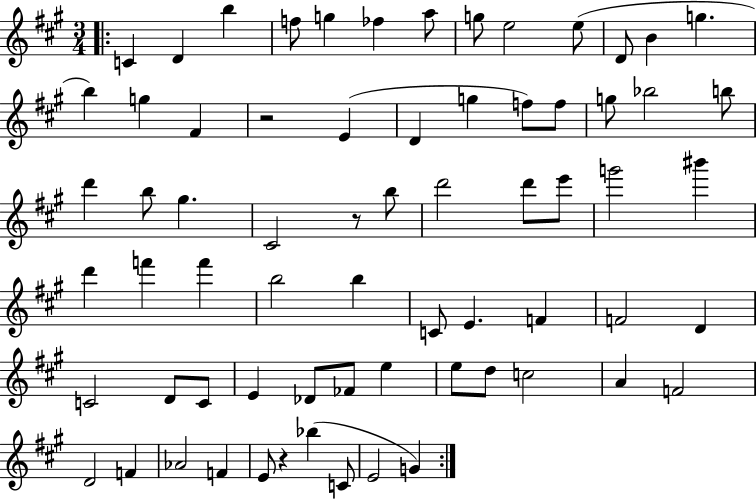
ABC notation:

X:1
T:
M:3/4
L:1/8
K:A
|: =C2 D2 b2 | =f =g2 _f2 a | =g e4 (e | D B2 =g3 |
b2) =g2 F2 | z4 (E2 | D2 =g2 =f) =f | =g _b4 =b |
d'2 b g3 | C4 z b | d'4 d' e' | =g'4 ^b'2 |
d'2 =f'2 =f'2 | b4 b2 | =C E3 =F2 | =F4 D2 |
=C4 D =C | E2 _D _F e2 | e d =c4 | A2 =F4 |
D4 =F2 | _A4 =F2 | E z2 (_b2 =C | E4 =G2) :|